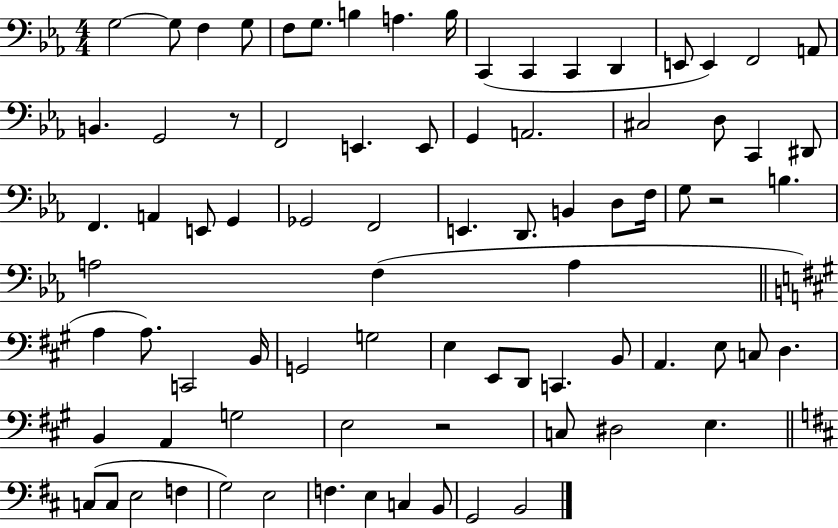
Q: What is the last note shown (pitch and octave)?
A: B2